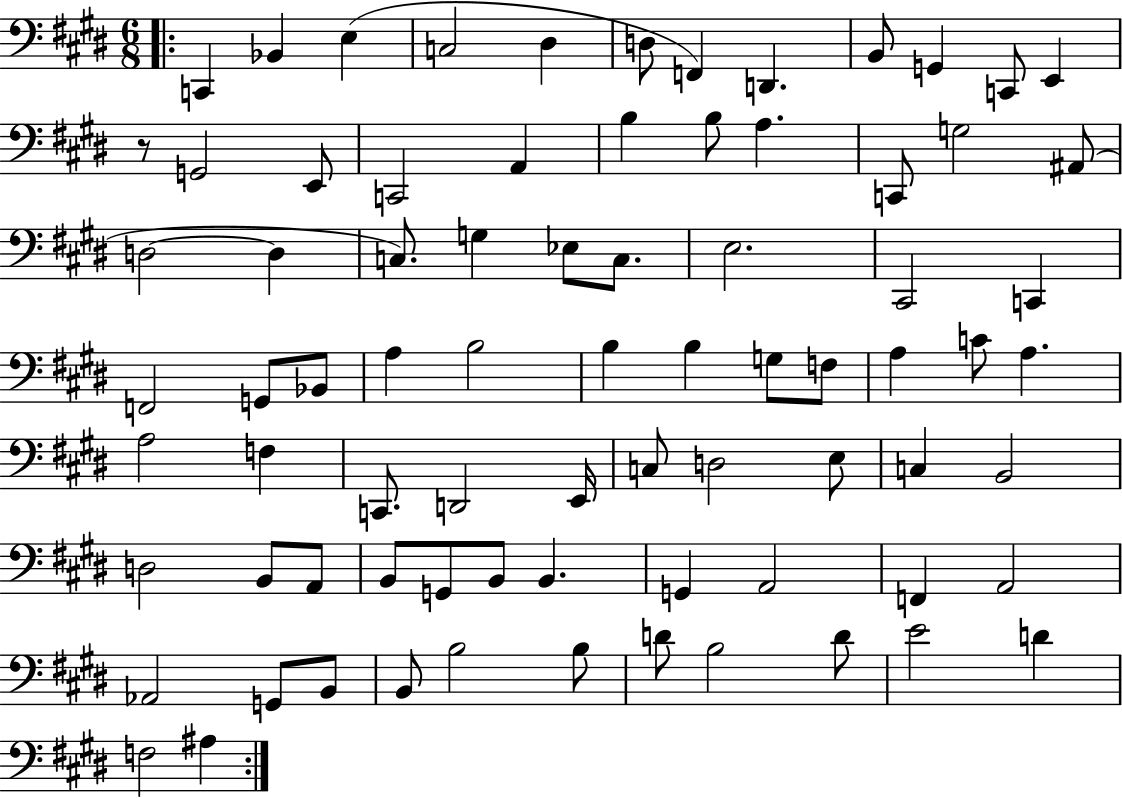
X:1
T:
M:6/8
L:1/8
K:E clef=bass
|: =C,,2 _B,,2 (E,2 | =C,4 D,2 | =D, =F,,2) =D,,3 | B,, =G,,2 =C,, E,,2 |
z =G,,4 E,, | =C,,4 A,,2 | B,2 B, A,3 | =C,, =G,4 (^A,, |
=D,4- =D,2 | =C,3/2) =G,2 _E, =C,3/2 | E,6 | C,,4 =C,,2 |
=F,,4 =G,, _B,, | A,2 B,4 | B,2 B,2 =G, =F, | A,2 =C A,3 |
A,4 =F,2 | =C,,3/2 =D,,4 E,,/2 | =C, =D,4 E, | =C,2 B,,4 |
=D,4 B,, A,, | B,, =G,, B,, B,,3 | =G,,2 A,,4 | =F,,2 A,,4 |
_A,,4 =G,, B,, | B,, B,4 B, | =D B,4 =D | E4 =D2 |
=F,4 ^A,2 :|